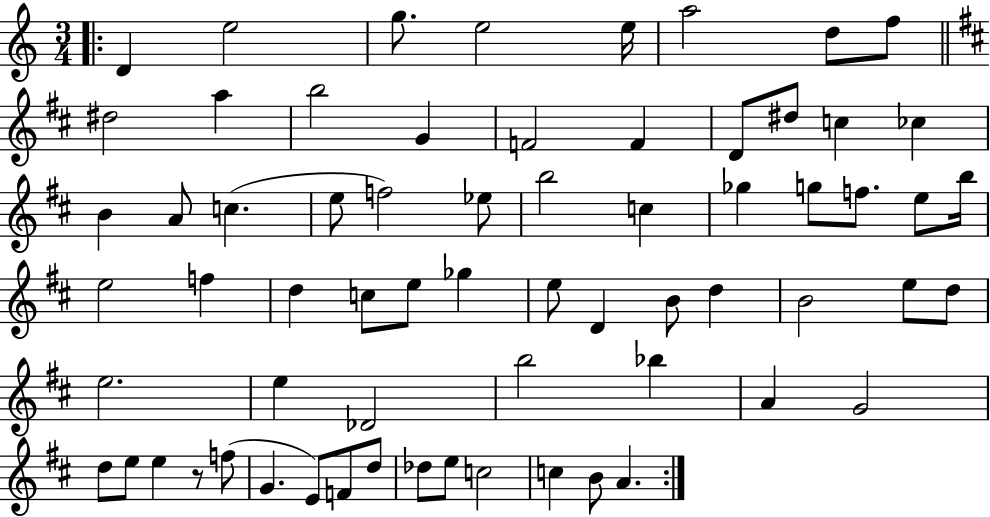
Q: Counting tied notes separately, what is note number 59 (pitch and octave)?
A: D5